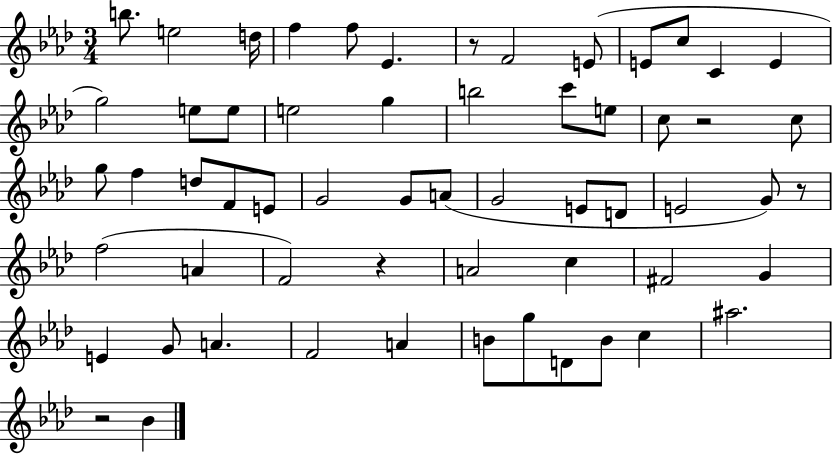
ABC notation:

X:1
T:
M:3/4
L:1/8
K:Ab
=b3/2 =e4 =d/2 | f2 f E3 | z F4 (=E | =E c C2 =E2 |
g4) =e =e | =e4 g2 | =b4 c' =e | c z4 c |
g f2 =d F =E | G4 G (=A | G4 =E =D | =E4 G) z |
(f4 =A2 | F4) z2 | =A4 c2 | ^F4 G2 |
=E2 G =A3 | F4 =A2 | =B g =D =B c2 | ^a6 |
z4 B2 |]